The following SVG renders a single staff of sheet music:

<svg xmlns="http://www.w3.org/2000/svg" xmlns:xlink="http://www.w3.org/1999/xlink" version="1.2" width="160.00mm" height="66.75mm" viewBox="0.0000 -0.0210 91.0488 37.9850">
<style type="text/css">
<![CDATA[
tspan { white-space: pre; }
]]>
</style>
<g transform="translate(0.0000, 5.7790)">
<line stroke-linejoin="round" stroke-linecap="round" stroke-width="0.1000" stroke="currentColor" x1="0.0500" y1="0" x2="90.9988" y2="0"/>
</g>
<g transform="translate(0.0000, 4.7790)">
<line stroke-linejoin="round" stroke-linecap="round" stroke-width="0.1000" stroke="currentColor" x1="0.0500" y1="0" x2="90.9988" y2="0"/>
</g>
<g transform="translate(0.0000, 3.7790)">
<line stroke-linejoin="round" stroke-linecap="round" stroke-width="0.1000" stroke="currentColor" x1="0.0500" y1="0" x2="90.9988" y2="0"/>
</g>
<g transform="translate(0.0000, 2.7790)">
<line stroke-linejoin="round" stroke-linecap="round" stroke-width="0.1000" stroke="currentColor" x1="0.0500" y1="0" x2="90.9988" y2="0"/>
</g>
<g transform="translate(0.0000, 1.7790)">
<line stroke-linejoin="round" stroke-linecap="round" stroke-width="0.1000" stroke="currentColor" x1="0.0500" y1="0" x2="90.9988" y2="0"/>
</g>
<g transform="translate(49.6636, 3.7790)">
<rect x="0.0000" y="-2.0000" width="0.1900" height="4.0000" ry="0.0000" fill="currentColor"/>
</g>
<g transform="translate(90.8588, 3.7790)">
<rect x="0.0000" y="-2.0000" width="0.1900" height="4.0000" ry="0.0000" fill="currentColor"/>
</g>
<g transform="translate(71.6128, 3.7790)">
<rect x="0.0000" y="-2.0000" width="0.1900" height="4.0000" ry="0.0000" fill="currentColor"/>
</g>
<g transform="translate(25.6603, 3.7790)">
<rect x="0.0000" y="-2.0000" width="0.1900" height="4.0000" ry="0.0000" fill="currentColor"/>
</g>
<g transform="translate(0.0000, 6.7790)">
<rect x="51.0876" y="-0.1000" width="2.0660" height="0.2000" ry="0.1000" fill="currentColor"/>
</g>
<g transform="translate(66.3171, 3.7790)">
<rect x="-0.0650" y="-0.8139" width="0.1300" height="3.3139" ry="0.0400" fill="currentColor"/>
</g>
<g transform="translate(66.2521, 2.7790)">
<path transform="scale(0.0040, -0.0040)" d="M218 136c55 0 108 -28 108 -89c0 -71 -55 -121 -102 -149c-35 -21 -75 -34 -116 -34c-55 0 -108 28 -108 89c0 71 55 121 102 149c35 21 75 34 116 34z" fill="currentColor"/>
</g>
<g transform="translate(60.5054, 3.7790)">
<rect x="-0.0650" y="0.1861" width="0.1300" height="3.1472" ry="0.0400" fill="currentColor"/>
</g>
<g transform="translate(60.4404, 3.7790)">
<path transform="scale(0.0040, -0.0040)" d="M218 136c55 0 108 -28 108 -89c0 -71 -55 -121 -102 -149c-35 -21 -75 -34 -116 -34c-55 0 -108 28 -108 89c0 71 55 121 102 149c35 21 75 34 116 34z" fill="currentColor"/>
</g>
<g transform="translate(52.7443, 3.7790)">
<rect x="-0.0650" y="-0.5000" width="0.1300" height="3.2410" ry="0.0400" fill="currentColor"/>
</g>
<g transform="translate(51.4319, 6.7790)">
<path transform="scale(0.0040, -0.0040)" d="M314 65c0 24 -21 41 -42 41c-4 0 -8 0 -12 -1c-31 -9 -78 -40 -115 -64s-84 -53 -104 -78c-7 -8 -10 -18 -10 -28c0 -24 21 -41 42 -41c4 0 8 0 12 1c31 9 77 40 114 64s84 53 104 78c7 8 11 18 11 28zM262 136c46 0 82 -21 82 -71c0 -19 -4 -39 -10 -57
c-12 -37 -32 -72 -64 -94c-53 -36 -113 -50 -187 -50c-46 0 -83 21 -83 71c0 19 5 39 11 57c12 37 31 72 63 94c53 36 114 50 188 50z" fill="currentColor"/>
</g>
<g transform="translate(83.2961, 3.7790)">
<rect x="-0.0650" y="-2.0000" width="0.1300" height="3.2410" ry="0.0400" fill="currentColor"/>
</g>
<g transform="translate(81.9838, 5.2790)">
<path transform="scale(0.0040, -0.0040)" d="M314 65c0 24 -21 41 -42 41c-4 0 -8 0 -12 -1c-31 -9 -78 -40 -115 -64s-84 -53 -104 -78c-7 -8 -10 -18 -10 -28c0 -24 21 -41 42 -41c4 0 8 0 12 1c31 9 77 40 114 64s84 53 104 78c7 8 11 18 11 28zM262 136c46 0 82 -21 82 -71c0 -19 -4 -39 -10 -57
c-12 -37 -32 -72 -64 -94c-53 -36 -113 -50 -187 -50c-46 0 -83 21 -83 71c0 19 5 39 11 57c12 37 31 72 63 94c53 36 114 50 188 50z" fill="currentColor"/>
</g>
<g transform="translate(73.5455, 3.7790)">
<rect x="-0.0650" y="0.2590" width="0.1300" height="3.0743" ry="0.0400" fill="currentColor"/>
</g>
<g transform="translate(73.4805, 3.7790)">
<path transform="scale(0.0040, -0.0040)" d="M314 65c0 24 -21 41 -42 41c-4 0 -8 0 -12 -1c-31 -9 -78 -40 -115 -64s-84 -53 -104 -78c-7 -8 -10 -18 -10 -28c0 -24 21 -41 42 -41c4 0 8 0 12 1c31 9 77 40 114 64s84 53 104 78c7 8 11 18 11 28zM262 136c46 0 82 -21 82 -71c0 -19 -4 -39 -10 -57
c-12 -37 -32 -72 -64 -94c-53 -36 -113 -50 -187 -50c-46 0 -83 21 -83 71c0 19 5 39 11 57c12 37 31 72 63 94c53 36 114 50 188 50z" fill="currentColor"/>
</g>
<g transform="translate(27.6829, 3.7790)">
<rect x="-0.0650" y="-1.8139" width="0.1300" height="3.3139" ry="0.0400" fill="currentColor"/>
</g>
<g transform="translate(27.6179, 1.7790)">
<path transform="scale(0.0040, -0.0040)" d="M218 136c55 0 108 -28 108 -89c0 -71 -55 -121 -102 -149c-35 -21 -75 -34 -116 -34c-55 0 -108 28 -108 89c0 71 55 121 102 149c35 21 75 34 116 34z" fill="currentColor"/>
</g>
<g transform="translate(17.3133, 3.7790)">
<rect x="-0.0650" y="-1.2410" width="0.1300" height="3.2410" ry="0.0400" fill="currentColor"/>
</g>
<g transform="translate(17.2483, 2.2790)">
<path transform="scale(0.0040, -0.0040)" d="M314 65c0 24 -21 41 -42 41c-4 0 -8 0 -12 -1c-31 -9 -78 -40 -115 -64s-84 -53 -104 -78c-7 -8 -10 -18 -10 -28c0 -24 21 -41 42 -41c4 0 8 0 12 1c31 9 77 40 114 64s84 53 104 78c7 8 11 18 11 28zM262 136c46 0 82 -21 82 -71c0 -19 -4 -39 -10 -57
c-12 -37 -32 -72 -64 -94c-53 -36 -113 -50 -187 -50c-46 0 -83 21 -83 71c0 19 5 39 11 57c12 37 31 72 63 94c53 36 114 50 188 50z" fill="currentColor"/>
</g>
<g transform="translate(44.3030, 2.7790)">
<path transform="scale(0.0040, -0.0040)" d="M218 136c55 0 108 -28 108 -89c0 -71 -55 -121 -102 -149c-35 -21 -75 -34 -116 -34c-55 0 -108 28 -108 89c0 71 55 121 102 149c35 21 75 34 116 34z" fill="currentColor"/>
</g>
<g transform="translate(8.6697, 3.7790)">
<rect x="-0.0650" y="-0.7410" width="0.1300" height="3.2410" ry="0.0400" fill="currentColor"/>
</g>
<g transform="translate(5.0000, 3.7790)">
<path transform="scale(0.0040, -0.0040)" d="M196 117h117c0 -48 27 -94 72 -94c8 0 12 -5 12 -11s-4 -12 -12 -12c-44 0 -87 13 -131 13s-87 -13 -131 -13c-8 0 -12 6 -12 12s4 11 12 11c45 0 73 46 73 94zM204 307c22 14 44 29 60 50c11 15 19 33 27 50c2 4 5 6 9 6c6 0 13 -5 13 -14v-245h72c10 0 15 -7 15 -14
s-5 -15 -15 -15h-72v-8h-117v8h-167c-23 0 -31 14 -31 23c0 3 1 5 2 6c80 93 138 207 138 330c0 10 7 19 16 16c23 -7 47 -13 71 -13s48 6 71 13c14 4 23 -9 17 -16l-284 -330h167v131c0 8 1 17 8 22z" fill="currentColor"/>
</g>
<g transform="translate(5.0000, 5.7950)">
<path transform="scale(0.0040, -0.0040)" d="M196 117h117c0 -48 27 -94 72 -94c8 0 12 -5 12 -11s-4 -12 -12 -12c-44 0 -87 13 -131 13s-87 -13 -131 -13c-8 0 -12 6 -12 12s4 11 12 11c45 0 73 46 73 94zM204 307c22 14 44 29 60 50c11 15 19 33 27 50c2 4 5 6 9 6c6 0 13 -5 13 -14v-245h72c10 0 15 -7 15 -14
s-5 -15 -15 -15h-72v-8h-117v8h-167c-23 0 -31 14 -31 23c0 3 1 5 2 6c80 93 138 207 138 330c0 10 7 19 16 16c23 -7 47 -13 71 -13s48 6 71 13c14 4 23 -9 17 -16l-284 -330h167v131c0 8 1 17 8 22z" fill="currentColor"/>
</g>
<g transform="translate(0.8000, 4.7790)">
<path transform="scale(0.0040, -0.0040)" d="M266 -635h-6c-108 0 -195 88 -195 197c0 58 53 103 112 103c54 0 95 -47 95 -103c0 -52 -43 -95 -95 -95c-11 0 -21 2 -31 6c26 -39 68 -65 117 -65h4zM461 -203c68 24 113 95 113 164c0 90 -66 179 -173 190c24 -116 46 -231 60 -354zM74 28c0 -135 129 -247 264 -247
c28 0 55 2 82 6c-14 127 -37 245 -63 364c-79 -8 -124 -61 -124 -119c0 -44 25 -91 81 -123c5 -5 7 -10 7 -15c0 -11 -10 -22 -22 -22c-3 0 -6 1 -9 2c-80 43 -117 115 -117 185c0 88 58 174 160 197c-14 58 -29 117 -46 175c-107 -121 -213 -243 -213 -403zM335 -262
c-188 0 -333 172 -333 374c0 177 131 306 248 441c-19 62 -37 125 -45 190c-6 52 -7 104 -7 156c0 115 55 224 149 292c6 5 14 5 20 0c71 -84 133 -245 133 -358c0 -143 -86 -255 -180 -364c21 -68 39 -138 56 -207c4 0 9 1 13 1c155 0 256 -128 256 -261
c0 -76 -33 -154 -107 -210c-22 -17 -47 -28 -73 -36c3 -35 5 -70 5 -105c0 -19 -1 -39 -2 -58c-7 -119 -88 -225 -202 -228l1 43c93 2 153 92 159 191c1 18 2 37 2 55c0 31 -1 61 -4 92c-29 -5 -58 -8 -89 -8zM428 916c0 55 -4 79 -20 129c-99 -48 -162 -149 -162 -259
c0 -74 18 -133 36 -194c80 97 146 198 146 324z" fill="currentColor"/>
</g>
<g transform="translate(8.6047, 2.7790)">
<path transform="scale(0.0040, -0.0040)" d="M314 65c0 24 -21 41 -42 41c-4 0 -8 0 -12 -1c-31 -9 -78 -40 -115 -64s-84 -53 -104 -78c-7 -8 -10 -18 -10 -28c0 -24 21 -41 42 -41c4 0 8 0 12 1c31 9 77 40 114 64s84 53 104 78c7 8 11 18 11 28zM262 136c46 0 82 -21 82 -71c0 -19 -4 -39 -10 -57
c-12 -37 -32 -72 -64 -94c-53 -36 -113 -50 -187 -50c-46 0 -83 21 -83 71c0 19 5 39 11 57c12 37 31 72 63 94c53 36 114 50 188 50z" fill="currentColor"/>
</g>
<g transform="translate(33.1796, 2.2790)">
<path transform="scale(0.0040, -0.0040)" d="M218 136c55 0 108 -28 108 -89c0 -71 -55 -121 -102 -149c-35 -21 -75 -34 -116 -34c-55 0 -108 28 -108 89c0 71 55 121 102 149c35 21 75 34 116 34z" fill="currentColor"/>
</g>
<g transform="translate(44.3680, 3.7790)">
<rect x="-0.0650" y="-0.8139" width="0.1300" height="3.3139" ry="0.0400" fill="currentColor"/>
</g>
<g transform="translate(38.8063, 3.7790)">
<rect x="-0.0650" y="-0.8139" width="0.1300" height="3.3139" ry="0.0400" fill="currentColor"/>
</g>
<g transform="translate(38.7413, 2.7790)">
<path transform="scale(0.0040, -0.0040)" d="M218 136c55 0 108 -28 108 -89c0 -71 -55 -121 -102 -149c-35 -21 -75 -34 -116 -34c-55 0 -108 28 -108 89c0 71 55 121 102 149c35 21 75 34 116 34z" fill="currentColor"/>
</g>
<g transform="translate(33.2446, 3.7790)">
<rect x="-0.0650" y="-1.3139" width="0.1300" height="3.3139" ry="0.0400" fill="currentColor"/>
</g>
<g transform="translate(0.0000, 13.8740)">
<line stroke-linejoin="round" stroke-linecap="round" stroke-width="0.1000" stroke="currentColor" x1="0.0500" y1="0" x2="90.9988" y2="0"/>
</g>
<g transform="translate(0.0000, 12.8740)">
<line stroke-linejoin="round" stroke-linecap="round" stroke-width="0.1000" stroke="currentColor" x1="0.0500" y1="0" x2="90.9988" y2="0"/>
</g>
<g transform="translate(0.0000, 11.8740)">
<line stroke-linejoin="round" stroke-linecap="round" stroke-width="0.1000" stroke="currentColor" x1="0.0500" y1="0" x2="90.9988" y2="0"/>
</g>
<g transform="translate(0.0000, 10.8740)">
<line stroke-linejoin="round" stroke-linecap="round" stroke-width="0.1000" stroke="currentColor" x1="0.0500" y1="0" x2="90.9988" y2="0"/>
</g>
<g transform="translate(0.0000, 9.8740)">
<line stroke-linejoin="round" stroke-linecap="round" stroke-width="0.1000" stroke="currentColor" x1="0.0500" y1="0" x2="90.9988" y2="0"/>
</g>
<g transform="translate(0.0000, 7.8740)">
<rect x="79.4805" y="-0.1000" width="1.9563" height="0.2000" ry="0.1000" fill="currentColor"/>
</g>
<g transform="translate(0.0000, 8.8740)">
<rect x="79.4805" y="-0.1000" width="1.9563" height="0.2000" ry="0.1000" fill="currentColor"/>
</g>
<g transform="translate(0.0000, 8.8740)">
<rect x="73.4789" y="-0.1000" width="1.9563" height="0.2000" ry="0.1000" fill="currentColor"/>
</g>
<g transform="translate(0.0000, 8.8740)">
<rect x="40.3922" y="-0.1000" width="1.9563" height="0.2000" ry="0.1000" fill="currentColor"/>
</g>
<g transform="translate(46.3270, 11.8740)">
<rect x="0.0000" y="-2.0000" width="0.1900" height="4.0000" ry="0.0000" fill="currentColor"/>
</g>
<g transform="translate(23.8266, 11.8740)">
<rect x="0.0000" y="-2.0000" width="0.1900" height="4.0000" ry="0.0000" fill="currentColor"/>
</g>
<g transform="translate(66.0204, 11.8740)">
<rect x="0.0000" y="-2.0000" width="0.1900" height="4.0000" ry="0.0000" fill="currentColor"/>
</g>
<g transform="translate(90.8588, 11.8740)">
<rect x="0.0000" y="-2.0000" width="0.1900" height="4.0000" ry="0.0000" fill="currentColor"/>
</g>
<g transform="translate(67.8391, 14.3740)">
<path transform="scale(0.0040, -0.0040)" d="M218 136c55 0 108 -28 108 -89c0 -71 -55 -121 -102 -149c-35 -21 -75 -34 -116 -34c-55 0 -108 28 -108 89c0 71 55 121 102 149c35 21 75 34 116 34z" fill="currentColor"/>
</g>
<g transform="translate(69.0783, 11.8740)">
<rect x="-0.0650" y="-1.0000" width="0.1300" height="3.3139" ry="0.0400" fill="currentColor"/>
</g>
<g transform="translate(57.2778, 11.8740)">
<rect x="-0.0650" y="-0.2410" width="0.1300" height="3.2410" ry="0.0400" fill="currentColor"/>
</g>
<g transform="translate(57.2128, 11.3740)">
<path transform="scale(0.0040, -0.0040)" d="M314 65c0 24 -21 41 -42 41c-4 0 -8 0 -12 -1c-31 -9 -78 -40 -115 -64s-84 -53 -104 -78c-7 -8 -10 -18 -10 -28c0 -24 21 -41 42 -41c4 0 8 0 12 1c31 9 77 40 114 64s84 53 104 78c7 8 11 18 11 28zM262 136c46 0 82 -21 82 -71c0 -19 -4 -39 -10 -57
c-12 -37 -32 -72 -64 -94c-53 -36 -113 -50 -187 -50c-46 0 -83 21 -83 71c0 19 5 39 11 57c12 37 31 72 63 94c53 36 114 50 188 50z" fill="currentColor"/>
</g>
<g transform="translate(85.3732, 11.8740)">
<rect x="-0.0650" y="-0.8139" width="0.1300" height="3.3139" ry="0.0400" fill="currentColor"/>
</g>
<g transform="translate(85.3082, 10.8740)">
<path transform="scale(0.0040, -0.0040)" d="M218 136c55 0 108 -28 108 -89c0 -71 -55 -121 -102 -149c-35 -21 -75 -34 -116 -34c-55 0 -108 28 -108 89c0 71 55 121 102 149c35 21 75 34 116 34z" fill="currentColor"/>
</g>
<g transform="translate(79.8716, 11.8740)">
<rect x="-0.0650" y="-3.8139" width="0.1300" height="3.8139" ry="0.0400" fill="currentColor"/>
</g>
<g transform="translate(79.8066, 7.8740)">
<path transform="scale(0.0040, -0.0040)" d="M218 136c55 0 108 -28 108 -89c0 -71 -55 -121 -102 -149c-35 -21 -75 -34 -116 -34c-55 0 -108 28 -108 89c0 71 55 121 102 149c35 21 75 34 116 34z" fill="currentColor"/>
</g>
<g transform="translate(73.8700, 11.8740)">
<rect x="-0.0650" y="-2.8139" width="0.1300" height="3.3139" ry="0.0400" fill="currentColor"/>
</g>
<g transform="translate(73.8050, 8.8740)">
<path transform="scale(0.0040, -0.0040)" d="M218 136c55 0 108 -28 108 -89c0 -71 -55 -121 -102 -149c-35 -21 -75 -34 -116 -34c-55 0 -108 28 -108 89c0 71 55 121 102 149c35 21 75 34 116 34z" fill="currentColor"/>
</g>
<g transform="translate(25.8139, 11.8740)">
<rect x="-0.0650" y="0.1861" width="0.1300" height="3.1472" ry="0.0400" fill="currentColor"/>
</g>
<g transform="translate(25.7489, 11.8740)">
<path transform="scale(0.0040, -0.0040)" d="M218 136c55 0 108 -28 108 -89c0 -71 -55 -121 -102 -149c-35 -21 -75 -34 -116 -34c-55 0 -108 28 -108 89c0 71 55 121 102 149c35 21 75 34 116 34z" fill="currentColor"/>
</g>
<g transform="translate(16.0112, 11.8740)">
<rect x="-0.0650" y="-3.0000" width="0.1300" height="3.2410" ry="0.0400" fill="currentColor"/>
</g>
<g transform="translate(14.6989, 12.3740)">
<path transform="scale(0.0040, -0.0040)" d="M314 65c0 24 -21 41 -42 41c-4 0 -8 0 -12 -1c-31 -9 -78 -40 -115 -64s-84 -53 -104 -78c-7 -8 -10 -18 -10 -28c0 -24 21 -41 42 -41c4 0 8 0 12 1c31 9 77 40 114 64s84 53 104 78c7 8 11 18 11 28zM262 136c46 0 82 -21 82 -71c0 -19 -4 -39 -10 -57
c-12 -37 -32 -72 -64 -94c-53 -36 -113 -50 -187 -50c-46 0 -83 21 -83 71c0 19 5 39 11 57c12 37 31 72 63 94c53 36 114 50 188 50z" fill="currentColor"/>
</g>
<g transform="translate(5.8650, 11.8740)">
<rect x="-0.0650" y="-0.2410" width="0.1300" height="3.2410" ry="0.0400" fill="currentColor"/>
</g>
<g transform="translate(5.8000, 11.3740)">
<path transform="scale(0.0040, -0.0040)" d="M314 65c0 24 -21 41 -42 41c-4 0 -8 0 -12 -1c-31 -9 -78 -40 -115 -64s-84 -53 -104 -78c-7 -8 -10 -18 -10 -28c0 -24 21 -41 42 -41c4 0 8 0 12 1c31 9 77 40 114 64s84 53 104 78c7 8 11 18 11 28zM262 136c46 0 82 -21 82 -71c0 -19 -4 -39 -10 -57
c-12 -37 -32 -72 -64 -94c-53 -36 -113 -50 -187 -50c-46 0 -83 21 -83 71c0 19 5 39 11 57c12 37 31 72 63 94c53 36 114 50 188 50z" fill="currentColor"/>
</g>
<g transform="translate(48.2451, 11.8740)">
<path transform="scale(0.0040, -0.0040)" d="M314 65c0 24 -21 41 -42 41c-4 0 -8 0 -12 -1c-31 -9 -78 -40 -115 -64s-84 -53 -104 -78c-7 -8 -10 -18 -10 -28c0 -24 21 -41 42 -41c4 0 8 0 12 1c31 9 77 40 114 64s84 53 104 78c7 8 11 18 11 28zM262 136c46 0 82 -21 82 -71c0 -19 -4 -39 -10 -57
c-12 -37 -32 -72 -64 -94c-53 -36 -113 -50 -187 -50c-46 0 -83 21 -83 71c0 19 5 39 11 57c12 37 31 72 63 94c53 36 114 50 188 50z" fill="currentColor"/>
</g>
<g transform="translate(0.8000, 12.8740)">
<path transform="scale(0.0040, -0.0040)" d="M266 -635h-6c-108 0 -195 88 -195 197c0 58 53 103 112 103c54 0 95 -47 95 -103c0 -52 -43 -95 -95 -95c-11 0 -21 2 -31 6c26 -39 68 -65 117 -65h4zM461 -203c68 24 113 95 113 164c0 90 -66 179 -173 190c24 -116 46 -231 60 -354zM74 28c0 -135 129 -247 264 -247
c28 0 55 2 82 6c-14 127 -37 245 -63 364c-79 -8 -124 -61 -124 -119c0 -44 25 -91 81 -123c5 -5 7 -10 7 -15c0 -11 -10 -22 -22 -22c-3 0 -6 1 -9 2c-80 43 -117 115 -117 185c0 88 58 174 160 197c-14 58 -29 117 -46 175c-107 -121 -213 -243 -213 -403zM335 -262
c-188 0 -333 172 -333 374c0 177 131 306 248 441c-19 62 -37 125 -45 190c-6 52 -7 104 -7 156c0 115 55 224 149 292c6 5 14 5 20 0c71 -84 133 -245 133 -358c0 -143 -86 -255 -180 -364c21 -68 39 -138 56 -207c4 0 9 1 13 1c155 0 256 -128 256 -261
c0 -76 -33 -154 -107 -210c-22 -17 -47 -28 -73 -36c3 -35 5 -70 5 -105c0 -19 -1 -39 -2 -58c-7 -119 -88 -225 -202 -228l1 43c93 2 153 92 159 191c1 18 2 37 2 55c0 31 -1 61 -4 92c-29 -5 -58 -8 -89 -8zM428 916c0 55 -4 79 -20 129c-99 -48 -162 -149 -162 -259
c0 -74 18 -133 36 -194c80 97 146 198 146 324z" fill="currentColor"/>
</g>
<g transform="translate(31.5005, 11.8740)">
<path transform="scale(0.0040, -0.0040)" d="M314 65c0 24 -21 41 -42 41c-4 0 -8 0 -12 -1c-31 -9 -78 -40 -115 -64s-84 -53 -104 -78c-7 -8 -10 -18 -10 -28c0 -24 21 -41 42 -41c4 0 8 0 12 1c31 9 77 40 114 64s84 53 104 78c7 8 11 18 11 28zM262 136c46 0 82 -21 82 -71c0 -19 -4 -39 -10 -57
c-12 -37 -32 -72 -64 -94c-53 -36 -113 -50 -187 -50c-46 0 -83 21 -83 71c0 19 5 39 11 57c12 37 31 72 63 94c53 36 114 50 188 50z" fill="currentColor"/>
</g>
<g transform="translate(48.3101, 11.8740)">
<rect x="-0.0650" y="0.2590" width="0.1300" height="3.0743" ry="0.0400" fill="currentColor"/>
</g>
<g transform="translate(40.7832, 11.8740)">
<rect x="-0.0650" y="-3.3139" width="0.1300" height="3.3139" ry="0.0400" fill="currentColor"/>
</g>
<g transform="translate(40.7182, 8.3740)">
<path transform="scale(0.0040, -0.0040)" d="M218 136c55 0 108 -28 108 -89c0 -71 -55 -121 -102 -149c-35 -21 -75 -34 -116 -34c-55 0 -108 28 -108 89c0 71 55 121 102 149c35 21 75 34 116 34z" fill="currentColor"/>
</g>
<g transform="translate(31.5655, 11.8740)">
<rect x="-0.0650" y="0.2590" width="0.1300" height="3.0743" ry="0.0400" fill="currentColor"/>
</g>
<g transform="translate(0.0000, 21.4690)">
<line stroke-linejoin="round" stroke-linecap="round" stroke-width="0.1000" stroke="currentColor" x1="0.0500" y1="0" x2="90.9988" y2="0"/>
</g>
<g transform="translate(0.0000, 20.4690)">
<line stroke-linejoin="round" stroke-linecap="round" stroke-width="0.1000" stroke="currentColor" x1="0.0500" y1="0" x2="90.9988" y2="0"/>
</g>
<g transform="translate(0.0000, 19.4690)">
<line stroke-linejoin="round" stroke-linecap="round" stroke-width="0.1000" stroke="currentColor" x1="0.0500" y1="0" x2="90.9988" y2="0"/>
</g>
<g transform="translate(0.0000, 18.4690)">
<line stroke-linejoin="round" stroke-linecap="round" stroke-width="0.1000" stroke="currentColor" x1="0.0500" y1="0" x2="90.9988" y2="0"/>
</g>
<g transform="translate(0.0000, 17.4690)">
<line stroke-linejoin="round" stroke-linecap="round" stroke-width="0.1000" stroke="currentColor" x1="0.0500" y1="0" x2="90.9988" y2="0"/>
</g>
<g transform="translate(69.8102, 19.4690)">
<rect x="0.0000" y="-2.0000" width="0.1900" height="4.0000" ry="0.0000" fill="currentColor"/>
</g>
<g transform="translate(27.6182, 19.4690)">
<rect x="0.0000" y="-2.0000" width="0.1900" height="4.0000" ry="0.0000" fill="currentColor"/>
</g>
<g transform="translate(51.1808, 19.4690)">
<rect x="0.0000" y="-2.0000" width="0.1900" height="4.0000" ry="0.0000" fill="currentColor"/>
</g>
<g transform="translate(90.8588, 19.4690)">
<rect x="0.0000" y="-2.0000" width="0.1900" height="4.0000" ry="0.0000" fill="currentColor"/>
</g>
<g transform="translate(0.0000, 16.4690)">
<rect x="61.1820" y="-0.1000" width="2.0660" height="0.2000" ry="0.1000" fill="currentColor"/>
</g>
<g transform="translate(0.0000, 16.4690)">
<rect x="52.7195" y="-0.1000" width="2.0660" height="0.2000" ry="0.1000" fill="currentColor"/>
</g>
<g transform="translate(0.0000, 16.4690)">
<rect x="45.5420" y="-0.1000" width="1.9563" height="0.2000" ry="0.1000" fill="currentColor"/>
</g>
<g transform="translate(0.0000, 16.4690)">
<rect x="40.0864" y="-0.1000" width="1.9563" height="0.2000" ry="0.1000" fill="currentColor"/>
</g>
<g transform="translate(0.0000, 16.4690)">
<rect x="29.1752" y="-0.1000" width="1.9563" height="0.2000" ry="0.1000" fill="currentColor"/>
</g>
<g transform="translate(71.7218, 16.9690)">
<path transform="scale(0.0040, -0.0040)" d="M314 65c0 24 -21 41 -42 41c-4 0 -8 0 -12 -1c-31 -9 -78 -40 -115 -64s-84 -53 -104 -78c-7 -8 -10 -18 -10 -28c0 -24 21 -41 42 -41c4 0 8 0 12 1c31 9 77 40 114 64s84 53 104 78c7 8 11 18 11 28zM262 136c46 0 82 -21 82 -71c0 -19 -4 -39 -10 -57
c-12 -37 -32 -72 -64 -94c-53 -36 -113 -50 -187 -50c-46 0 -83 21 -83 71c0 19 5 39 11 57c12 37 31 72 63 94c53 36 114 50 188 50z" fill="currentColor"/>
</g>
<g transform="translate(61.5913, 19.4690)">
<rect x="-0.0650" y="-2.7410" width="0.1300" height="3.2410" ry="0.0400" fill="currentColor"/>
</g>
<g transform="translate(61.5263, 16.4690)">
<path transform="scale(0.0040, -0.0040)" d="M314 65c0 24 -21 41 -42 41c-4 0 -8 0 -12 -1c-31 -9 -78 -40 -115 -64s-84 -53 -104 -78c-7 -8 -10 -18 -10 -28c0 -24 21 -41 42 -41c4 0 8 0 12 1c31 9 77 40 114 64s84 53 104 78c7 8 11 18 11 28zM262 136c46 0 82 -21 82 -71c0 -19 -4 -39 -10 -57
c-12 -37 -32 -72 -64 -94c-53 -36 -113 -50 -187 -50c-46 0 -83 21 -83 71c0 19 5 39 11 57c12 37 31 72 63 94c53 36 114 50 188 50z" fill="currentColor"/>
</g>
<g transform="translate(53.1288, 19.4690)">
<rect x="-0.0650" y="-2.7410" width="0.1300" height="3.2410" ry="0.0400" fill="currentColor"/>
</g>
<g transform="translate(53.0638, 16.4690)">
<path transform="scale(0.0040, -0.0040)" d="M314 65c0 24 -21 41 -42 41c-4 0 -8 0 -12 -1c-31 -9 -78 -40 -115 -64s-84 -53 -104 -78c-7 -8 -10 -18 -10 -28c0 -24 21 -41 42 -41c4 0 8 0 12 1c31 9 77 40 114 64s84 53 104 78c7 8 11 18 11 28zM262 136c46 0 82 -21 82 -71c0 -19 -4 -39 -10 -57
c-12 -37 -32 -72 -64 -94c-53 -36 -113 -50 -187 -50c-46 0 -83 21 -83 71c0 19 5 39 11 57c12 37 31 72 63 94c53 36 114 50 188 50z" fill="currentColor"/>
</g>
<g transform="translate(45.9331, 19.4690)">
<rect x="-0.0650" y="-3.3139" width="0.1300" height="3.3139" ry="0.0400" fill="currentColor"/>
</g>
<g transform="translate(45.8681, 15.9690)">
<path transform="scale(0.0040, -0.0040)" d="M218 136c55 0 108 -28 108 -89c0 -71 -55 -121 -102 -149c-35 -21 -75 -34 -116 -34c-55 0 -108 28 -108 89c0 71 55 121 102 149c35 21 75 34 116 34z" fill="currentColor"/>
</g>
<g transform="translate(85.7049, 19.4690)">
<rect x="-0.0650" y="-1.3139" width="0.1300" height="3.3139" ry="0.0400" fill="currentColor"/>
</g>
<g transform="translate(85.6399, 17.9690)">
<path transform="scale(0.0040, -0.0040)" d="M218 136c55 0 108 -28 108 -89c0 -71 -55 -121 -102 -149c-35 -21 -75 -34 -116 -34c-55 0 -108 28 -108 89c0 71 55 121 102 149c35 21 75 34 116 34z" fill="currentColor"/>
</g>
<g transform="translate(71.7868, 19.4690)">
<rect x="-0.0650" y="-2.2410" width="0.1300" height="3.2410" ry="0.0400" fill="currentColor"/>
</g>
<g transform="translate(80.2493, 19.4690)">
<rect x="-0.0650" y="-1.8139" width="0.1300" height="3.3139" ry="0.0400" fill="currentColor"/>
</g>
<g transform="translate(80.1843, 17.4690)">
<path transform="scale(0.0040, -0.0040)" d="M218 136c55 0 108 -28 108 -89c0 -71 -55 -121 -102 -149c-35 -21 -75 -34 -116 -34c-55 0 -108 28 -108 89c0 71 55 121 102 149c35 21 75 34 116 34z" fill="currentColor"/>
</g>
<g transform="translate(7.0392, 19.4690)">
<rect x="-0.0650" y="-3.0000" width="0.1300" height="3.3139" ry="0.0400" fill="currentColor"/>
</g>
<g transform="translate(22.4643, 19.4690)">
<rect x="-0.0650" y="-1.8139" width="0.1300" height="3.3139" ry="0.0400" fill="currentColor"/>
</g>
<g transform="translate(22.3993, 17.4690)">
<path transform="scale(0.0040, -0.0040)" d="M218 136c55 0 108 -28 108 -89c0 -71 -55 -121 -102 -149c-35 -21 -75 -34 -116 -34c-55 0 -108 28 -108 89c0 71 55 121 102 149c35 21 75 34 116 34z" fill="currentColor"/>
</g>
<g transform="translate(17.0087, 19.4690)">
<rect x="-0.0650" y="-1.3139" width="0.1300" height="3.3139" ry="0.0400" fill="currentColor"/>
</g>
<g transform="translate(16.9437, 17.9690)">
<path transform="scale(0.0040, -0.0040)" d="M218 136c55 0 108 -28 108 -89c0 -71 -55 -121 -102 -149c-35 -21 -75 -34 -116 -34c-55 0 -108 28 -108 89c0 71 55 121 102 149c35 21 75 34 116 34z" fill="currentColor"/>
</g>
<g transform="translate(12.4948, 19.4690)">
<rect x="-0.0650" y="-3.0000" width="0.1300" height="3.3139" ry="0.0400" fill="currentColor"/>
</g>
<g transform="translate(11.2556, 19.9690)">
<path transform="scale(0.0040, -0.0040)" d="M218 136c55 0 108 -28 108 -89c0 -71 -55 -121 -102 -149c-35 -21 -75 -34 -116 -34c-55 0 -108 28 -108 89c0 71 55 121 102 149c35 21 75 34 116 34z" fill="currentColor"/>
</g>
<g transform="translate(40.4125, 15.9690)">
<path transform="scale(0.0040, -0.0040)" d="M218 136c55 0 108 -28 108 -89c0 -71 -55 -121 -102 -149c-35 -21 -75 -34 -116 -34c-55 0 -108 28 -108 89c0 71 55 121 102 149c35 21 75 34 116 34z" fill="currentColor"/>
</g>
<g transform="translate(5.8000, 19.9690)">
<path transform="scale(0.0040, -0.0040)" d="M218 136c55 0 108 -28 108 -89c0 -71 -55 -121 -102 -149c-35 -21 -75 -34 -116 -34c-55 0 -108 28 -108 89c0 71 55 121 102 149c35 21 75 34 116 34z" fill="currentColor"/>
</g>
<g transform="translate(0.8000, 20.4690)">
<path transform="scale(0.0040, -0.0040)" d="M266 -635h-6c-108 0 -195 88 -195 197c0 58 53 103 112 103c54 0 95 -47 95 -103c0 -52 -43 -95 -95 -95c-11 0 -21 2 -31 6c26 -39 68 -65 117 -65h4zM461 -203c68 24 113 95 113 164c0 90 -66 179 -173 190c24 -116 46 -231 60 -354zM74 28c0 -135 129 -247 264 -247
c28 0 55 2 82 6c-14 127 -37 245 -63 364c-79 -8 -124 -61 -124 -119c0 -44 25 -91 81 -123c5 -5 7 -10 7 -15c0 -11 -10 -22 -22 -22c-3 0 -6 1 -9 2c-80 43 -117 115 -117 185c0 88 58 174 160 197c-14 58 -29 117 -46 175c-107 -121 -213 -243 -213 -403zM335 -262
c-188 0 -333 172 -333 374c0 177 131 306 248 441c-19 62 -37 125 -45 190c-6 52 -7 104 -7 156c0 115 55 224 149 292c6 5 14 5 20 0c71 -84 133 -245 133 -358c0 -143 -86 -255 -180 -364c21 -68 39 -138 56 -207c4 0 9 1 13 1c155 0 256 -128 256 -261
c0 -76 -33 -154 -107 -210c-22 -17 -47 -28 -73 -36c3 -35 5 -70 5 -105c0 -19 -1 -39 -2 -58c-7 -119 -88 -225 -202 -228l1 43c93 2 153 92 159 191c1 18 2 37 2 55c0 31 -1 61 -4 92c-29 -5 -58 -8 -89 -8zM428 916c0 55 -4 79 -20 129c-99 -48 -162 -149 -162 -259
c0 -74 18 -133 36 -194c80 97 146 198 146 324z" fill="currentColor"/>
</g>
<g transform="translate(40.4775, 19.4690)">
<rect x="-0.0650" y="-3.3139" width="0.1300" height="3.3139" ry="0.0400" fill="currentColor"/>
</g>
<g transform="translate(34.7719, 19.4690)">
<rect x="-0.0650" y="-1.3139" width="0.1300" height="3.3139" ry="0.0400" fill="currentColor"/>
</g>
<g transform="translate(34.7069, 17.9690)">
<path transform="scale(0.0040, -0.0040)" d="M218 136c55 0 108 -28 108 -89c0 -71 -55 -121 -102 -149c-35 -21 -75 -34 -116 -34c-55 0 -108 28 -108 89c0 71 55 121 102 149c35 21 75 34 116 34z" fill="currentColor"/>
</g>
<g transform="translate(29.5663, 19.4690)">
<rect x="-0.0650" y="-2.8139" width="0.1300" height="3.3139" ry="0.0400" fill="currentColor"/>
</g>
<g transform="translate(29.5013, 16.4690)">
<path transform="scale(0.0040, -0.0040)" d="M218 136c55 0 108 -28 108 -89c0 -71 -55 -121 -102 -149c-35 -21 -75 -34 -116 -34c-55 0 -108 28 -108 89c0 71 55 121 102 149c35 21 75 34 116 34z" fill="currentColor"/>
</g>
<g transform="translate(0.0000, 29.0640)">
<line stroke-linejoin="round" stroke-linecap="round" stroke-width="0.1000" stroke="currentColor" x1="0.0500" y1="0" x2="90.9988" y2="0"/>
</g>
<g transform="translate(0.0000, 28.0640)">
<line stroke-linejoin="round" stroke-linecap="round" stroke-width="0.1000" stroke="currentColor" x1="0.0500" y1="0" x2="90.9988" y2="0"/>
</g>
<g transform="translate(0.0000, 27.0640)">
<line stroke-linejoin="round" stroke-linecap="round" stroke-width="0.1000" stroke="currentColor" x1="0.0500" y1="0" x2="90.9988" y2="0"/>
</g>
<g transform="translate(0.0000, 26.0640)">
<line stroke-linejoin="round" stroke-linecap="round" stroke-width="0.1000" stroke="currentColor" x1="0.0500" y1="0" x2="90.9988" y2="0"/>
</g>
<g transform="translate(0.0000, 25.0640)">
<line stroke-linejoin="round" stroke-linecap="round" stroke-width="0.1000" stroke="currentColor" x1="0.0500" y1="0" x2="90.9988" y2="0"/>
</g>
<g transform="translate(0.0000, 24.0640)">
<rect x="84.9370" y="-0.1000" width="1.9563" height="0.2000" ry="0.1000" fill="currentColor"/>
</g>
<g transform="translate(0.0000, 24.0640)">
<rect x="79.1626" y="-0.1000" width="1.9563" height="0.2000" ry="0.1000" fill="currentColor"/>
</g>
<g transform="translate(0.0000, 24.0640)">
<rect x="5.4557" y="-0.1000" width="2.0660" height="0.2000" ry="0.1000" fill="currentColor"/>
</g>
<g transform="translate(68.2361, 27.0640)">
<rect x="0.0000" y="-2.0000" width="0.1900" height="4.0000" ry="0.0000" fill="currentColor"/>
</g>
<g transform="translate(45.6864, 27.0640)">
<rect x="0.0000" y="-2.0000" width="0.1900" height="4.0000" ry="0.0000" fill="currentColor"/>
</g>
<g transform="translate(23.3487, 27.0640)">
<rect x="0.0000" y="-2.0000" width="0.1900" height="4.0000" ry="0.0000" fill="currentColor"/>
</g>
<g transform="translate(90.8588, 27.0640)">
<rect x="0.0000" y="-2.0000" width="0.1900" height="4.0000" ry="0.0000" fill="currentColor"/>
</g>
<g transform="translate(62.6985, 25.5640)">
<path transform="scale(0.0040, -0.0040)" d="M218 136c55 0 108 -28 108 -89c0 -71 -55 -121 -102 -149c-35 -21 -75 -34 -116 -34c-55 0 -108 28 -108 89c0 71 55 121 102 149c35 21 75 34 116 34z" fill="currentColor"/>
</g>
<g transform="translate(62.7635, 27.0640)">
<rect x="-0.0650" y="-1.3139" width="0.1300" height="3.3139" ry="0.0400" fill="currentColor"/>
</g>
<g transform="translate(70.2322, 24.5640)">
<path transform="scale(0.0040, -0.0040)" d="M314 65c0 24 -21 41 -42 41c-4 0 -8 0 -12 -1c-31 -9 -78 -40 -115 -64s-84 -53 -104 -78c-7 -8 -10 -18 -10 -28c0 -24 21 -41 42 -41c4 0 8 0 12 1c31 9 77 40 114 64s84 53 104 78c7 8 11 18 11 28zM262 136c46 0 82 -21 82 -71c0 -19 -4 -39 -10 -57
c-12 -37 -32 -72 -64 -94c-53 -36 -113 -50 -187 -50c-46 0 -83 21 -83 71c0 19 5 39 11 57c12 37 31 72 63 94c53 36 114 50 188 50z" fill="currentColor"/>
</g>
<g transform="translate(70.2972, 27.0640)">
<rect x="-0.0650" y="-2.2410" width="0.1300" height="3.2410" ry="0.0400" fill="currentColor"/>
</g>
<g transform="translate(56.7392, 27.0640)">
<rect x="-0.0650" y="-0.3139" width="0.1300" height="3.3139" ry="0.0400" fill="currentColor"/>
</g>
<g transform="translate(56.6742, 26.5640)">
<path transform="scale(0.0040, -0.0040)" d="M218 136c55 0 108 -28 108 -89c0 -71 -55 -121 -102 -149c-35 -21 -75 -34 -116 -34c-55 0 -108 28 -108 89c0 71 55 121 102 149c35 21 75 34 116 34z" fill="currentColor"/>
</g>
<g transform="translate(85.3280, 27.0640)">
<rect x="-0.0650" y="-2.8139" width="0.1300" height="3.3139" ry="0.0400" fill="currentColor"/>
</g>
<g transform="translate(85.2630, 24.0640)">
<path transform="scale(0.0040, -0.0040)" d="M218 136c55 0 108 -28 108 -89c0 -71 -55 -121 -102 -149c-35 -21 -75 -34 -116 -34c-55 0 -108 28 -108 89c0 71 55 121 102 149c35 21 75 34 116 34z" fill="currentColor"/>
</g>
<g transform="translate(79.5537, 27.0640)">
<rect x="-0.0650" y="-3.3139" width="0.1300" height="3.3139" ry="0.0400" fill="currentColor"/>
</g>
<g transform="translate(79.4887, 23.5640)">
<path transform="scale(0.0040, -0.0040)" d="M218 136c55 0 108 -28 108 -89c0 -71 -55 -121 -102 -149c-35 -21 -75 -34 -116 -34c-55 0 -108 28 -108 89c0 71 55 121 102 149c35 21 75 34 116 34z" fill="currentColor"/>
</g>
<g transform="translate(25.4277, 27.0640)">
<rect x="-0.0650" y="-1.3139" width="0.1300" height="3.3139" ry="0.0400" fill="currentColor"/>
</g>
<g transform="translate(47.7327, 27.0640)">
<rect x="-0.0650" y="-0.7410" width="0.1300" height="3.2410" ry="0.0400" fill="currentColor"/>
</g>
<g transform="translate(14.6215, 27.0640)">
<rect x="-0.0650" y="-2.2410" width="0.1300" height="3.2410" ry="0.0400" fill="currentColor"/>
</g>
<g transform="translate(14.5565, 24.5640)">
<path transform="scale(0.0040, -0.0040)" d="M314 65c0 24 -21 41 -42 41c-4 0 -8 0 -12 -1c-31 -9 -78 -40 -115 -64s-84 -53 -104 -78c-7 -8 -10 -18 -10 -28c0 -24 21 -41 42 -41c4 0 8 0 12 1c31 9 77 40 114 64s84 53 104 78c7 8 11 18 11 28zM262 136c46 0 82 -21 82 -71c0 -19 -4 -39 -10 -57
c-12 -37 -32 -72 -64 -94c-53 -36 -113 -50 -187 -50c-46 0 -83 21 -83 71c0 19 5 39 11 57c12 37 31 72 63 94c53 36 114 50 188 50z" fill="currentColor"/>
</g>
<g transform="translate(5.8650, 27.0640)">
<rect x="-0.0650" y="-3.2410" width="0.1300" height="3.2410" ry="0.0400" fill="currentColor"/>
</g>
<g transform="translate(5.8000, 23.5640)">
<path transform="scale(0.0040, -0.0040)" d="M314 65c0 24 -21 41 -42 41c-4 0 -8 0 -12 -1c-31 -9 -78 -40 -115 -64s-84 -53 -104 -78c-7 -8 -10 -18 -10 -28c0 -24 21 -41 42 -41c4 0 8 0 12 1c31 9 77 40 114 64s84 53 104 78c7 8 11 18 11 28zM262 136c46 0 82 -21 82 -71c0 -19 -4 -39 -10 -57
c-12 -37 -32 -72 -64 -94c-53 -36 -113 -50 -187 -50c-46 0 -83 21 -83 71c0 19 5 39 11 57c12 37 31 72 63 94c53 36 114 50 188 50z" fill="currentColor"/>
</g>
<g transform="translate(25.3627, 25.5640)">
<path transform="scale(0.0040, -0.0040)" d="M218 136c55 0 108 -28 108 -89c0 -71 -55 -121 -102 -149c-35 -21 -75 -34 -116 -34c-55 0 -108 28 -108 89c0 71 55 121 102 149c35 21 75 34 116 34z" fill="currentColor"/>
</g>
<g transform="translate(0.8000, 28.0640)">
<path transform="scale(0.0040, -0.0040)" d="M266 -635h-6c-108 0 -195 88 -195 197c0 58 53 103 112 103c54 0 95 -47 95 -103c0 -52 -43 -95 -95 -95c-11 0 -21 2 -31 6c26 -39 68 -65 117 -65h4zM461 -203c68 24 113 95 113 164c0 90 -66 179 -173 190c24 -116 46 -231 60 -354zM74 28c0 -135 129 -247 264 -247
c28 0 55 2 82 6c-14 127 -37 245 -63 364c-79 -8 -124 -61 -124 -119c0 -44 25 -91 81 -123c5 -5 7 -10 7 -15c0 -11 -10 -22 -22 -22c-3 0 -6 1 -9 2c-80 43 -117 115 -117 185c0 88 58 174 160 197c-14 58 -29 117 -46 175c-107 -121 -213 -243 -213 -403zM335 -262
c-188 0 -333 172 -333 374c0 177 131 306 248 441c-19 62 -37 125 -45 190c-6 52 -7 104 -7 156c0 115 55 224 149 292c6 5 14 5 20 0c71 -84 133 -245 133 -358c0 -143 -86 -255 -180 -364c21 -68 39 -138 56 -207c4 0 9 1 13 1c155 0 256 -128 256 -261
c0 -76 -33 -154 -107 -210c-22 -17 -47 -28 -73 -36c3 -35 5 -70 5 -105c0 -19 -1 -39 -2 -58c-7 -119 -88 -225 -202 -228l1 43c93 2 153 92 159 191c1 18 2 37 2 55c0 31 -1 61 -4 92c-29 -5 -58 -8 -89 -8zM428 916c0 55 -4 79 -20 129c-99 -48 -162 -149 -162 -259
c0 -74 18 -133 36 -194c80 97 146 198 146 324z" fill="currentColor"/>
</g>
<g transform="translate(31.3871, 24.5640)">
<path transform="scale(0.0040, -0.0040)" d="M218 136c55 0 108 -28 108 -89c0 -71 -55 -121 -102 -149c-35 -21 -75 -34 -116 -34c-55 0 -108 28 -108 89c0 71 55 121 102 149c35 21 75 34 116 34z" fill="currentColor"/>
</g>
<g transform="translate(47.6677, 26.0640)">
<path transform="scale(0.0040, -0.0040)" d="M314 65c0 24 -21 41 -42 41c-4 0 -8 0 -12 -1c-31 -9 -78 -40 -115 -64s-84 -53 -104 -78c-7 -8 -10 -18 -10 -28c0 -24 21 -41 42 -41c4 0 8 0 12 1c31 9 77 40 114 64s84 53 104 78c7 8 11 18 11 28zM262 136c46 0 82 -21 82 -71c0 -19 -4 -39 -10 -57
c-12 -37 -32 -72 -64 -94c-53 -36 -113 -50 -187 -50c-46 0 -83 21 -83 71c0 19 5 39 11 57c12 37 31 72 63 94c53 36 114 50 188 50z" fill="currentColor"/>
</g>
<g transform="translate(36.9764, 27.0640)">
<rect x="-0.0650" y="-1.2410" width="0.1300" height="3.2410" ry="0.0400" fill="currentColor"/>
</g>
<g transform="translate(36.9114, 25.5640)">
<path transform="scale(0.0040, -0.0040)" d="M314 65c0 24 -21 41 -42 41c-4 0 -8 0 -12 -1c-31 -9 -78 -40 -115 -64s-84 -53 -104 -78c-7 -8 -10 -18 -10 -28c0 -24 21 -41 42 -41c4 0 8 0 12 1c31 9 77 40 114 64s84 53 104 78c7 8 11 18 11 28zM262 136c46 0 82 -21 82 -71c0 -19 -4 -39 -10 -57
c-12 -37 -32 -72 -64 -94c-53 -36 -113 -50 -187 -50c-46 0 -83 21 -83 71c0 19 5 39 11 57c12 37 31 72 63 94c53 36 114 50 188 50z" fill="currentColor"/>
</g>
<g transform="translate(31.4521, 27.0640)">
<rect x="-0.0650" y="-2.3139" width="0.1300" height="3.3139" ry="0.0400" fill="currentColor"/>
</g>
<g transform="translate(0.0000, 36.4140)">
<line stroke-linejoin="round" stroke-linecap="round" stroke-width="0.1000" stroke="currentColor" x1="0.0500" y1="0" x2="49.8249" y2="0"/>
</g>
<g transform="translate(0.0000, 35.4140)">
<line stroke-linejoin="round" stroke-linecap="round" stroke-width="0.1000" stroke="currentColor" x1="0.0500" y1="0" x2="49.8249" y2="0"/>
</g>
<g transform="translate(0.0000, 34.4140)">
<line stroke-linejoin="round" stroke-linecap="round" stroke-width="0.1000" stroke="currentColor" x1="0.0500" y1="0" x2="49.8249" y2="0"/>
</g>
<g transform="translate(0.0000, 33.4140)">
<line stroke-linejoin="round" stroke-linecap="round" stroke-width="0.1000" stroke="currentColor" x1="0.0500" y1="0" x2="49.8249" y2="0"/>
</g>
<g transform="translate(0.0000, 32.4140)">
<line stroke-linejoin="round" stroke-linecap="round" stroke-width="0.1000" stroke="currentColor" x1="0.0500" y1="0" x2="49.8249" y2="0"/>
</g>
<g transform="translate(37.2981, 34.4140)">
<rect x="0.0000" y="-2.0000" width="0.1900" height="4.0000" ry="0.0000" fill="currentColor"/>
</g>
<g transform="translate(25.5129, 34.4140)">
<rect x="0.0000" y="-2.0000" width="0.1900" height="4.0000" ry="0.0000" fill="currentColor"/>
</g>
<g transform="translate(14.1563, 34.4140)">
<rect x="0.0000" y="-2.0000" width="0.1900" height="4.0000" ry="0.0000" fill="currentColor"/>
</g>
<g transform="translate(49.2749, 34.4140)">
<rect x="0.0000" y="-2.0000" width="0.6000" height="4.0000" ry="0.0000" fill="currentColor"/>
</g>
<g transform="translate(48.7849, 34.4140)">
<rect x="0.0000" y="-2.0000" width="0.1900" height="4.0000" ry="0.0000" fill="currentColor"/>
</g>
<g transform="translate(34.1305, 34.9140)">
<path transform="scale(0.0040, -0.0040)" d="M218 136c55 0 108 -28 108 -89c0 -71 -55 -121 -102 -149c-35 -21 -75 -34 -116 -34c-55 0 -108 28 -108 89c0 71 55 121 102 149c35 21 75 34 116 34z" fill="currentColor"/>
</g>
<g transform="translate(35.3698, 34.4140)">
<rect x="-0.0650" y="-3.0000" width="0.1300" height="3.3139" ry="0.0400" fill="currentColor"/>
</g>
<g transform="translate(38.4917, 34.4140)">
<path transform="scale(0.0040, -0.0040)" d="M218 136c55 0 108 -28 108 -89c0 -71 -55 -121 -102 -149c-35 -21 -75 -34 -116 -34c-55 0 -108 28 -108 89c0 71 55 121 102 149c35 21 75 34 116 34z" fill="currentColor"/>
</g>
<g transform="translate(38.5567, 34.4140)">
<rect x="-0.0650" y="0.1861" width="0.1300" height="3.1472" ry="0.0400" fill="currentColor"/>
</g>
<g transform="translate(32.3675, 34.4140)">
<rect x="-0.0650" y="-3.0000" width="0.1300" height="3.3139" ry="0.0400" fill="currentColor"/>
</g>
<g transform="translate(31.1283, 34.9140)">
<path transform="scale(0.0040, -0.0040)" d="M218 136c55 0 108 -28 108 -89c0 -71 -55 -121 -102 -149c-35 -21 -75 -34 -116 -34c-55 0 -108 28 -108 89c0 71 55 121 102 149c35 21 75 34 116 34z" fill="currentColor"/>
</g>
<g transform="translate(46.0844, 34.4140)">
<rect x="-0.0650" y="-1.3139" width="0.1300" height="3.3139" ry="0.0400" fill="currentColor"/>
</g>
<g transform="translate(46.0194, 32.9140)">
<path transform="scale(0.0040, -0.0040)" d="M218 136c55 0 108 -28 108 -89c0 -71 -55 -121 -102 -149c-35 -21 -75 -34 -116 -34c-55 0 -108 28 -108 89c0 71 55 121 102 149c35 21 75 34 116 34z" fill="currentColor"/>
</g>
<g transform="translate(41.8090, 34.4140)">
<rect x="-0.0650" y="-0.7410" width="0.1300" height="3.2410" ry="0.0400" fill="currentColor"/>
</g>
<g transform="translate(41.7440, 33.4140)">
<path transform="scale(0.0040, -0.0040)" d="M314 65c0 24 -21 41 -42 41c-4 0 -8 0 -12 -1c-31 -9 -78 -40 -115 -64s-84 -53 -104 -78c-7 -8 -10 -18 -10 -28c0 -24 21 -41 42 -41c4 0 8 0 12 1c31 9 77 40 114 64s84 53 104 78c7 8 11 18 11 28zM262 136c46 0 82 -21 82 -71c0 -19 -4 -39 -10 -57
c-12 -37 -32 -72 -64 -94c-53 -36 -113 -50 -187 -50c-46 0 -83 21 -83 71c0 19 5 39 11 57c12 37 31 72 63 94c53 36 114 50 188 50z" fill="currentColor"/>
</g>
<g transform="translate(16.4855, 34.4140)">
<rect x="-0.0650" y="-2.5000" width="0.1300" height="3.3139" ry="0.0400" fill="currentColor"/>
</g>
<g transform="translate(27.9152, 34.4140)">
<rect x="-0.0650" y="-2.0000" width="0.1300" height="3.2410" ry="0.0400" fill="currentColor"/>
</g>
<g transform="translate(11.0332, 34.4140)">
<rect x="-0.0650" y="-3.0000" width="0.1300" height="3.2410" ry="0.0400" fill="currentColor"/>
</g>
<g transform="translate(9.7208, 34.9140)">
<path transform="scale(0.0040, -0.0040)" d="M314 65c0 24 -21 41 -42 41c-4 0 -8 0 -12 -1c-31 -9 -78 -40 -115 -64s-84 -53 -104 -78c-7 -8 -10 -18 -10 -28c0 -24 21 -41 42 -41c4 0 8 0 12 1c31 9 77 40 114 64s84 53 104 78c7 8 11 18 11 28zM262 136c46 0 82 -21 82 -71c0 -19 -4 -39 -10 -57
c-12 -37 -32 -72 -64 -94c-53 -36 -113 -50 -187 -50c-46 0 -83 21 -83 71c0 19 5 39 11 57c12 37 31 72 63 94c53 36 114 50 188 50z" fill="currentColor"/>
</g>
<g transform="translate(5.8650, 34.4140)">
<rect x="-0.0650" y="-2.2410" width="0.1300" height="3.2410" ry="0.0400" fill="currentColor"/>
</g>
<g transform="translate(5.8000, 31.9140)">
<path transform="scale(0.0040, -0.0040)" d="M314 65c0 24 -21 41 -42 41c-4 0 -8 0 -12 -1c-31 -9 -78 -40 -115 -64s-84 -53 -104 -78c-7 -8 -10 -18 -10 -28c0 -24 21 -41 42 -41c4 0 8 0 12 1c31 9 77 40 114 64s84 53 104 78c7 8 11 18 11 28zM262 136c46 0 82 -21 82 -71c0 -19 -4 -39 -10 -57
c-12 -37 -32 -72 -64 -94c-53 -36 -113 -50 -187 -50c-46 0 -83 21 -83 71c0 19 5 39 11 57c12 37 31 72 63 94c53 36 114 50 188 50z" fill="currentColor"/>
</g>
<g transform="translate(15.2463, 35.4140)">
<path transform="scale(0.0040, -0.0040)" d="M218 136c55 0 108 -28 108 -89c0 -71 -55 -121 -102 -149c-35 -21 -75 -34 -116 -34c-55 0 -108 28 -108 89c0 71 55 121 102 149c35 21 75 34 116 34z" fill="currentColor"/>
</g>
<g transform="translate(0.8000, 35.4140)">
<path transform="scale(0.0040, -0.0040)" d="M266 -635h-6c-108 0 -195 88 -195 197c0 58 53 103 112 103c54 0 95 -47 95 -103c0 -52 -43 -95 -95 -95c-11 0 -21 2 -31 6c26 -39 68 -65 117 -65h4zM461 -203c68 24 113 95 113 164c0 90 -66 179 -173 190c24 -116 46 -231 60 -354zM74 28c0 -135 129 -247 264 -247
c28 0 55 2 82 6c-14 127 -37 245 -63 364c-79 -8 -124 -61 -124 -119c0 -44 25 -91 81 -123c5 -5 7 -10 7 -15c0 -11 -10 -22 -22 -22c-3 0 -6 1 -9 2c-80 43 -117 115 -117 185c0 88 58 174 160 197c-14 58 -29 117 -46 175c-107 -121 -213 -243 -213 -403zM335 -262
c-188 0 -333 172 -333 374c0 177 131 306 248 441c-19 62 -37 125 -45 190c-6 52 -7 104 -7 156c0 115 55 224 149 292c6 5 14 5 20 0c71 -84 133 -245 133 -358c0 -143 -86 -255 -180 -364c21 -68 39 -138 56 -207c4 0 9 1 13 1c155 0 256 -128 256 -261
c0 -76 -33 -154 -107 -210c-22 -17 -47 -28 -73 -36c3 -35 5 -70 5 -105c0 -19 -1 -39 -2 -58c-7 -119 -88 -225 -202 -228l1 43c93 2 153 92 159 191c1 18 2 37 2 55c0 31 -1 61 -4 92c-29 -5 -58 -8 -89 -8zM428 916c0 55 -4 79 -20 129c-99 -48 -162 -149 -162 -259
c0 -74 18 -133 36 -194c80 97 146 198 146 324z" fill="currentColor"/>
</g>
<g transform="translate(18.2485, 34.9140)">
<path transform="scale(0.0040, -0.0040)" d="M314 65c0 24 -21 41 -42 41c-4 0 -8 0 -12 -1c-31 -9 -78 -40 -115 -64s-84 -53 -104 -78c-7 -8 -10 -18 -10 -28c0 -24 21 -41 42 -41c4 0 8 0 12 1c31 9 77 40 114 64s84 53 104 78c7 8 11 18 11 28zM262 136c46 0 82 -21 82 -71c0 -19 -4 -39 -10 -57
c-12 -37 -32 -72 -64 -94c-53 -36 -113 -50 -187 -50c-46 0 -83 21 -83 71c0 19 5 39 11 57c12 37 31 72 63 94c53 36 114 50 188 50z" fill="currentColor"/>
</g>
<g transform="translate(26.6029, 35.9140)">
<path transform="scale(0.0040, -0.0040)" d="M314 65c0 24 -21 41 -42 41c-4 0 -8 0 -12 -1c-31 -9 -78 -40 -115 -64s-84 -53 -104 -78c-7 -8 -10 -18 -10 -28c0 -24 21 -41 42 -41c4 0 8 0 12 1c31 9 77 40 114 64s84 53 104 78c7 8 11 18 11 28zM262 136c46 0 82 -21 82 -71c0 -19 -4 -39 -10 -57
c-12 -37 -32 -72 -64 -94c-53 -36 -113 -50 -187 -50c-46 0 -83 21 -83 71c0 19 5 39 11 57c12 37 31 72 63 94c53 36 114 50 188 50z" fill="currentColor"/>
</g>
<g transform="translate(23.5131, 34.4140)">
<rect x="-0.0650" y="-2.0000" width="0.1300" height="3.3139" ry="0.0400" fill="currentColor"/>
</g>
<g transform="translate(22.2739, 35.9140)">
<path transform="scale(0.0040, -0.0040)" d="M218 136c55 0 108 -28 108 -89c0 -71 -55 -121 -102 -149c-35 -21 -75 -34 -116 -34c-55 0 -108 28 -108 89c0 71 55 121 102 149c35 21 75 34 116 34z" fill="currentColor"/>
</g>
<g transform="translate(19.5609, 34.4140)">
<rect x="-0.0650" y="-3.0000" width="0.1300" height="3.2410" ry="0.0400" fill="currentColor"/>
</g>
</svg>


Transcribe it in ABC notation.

X:1
T:
M:4/4
L:1/8
K:C
d4 e4 | f2 e2 d2 d2 | C4 B2 d2 | B4 F4 |
c4 A4 | B2 B4 b2 | B4 c4 | D2 a2 c'2 d2 |
A2 A2 e2 f2 | a2 e2 b2 b2 | a4 a4 | g4 f2 e2 |
b4 g4 | e2 g2 e4 | d4 c2 e2 | g4 b2 a2 |
g4 A4 | G2 A4 F2 | F4 A2 A2 | B2 d4 e2 |]